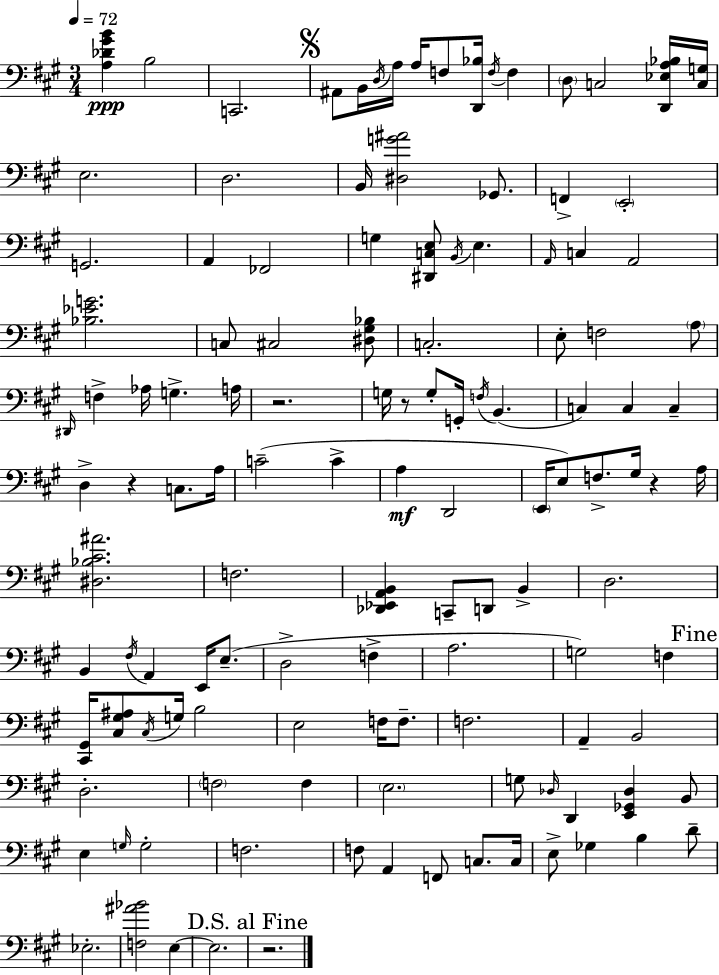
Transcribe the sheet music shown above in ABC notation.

X:1
T:
M:3/4
L:1/8
Q:1/4=72
K:A clef=bass
!ppp![A,_DGB]2 B,4 | =C,,6 !segno!| ^A,, B,,/2 {/D,/2} =A,/2 =A,/2 =F, [D,,_B,]/2 {/=F,/2} =F,2 | D, =C,4 [D,,_E,A,_B,]/2 [=C,=G,]/2 |
E,6 | D,6 | B,,/2 [^D,=G^A]4 _G,,3/2 | !accent!=F,,2 .E,,4 |
=G,,6 | A,,2 _F,,4 | =G,2 [^D,,=C,E,] {/B,,/2} E,3 | {A,,/2} =C,2 A,,4 |
[_B,_E=G]6 | =C, ^C,4 [^D,G,_B,] | .=C,6 | .E, =F,4 A, |
{^D,,/2} !accent!=F,2 _A,/2 !accent!=G,3 =A,/2 | z6 | =G,/2 z .=G, .=G,,/2 {/=F,/2} (B,,3 | =C,2) =C,2 !tenuto!=C,2 |
!accent!D,2 z2 =C,3/2 A,/2 | (!tenuto!=C4 !accent!=C2 | !mf!A,2 D,,4 | E,,/2 E,) !accent!=F,3/2 G,/2 z2 A,/2 |
[^D,_B,C^A]6 | =F,6 | [_D,,_E,,A,,B,,]2 !tenuto!=C,, =D,, !accent!B,,2 | D,6 |
B,,2 {/F,/2} A,,2 E,,/2 (!tenuto!E,3/2 | !accent!D,4 !accent!=F,2 | A,6 | =G,4) =F,2 "^Fine"|
[C,,G,,]/2 [C,G,^A,] {/C,/2} =G,/2 B,4 | E,4 =F,/2 !tenuto!=F,3/2 | =F,6 | !tenuto!A,,2 B,,4 |
.D,6 | =F,4 =F,2 | E,6 | =G, {_D,/2} =D,,2 [E,,_G,,_D,]2 B,, |
E,2 {=G,/2} .=G,4 | =F,6 | =F, A,,2 =F,, =C,3/2 =C,/2 | !accent!E, _G,2 B,2 !tenuto!D |
._E,6 | [=F,^A_B]4 E,2- | E,6 | z6 "^D.S. al Fine"|]